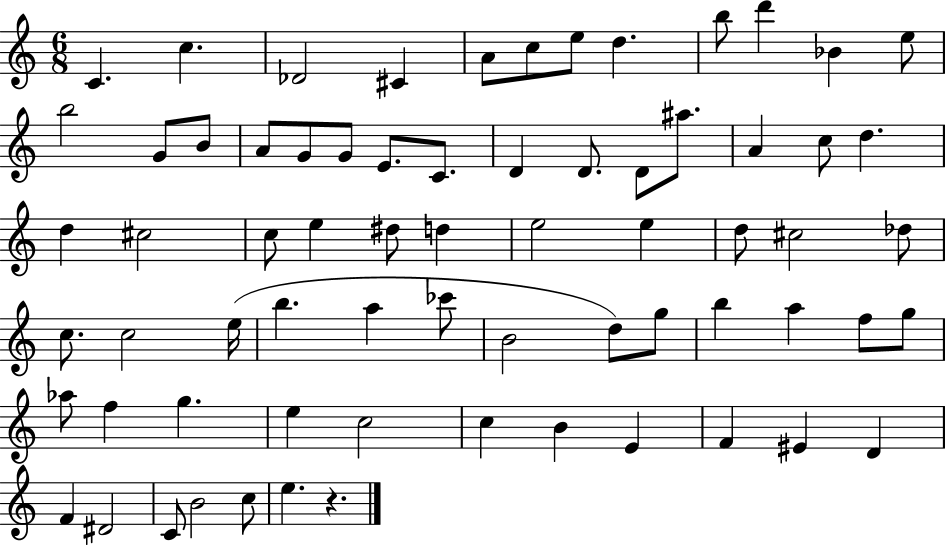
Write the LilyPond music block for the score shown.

{
  \clef treble
  \numericTimeSignature
  \time 6/8
  \key c \major
  c'4. c''4. | des'2 cis'4 | a'8 c''8 e''8 d''4. | b''8 d'''4 bes'4 e''8 | \break b''2 g'8 b'8 | a'8 g'8 g'8 e'8. c'8. | d'4 d'8. d'8 ais''8. | a'4 c''8 d''4. | \break d''4 cis''2 | c''8 e''4 dis''8 d''4 | e''2 e''4 | d''8 cis''2 des''8 | \break c''8. c''2 e''16( | b''4. a''4 ces'''8 | b'2 d''8) g''8 | b''4 a''4 f''8 g''8 | \break aes''8 f''4 g''4. | e''4 c''2 | c''4 b'4 e'4 | f'4 eis'4 d'4 | \break f'4 dis'2 | c'8 b'2 c''8 | e''4. r4. | \bar "|."
}